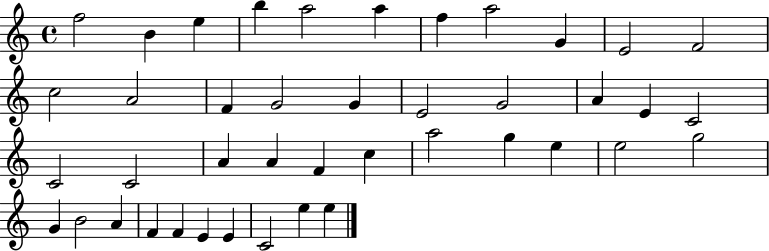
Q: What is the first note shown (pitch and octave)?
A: F5